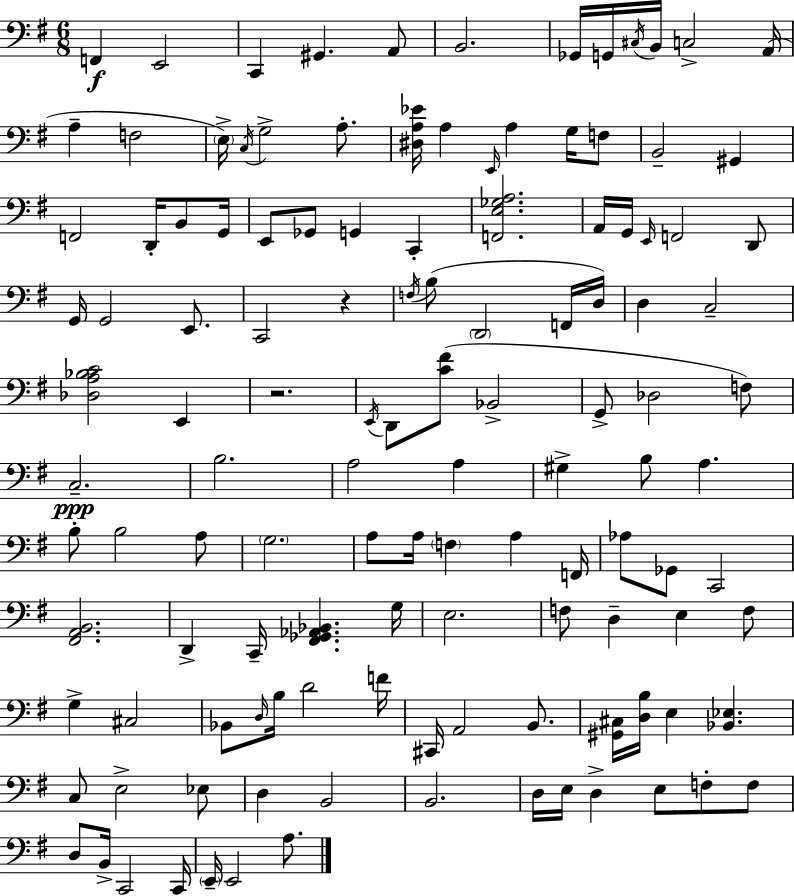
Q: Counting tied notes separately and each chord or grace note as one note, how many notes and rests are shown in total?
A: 124